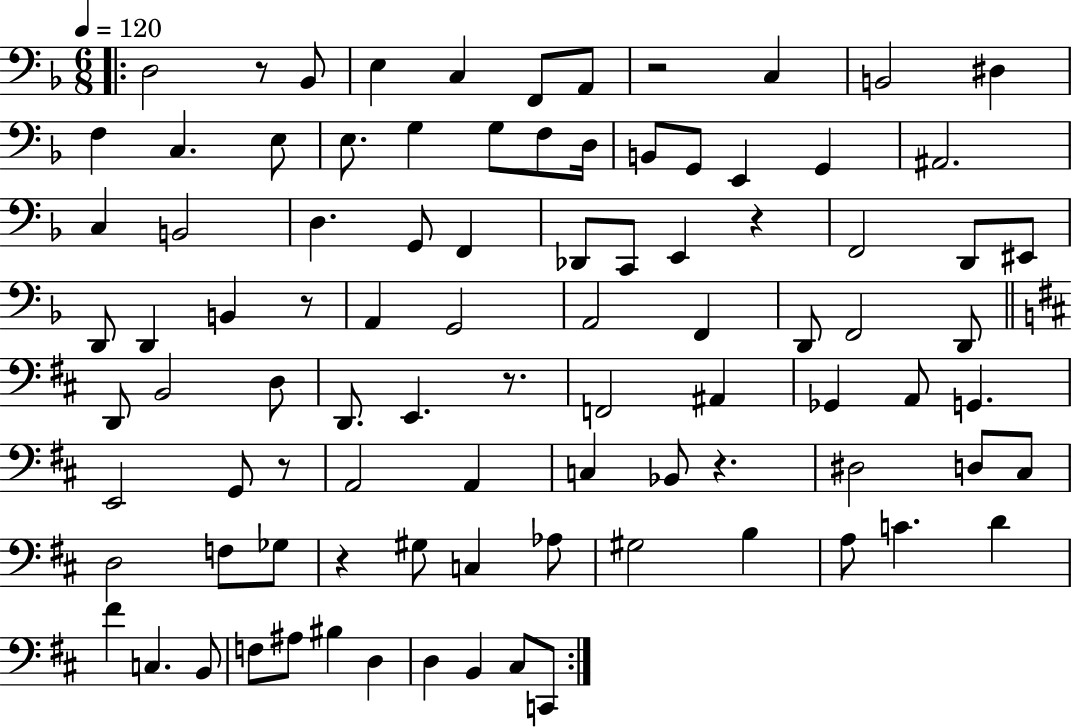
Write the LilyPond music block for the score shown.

{
  \clef bass
  \numericTimeSignature
  \time 6/8
  \key f \major
  \tempo 4 = 120
  \repeat volta 2 { \bar ".|:" d2 r8 bes,8 | e4 c4 f,8 a,8 | r2 c4 | b,2 dis4 | \break f4 c4. e8 | e8. g4 g8 f8 d16 | b,8 g,8 e,4 g,4 | ais,2. | \break c4 b,2 | d4. g,8 f,4 | des,8 c,8 e,4 r4 | f,2 d,8 eis,8 | \break d,8 d,4 b,4 r8 | a,4 g,2 | a,2 f,4 | d,8 f,2 d,8 | \break \bar "||" \break \key b \minor d,8 b,2 d8 | d,8. e,4. r8. | f,2 ais,4 | ges,4 a,8 g,4. | \break e,2 g,8 r8 | a,2 a,4 | c4 bes,8 r4. | dis2 d8 cis8 | \break d2 f8 ges8 | r4 gis8 c4 aes8 | gis2 b4 | a8 c'4. d'4 | \break fis'4 c4. b,8 | f8 ais8 bis4 d4 | d4 b,4 cis8 c,8 | }
}